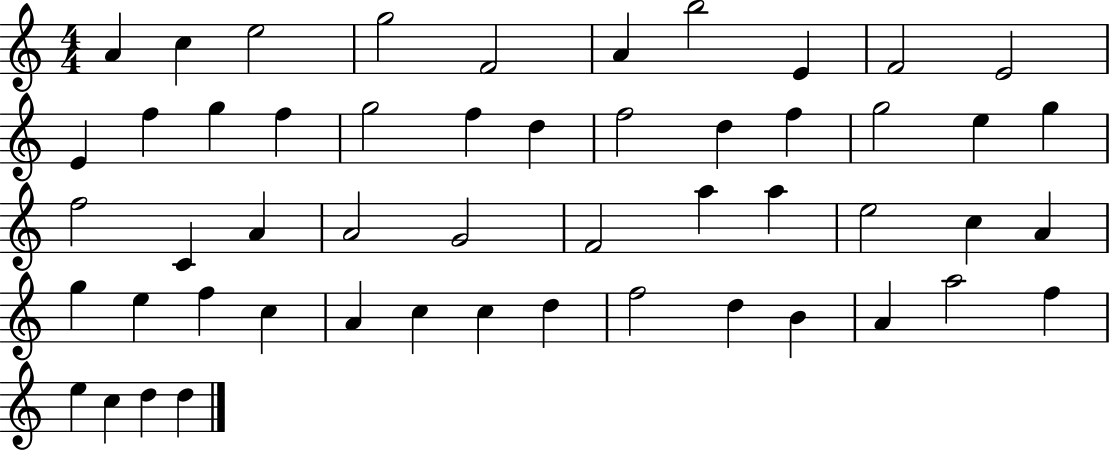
{
  \clef treble
  \numericTimeSignature
  \time 4/4
  \key c \major
  a'4 c''4 e''2 | g''2 f'2 | a'4 b''2 e'4 | f'2 e'2 | \break e'4 f''4 g''4 f''4 | g''2 f''4 d''4 | f''2 d''4 f''4 | g''2 e''4 g''4 | \break f''2 c'4 a'4 | a'2 g'2 | f'2 a''4 a''4 | e''2 c''4 a'4 | \break g''4 e''4 f''4 c''4 | a'4 c''4 c''4 d''4 | f''2 d''4 b'4 | a'4 a''2 f''4 | \break e''4 c''4 d''4 d''4 | \bar "|."
}